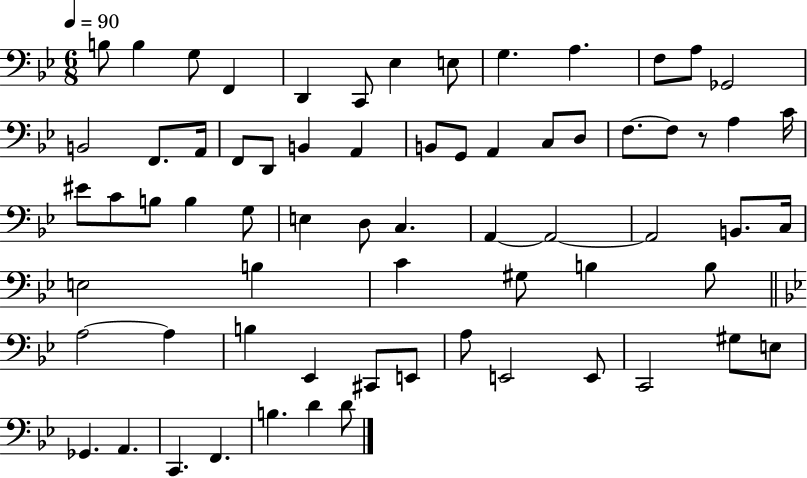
{
  \clef bass
  \numericTimeSignature
  \time 6/8
  \key bes \major
  \tempo 4 = 90
  b8 b4 g8 f,4 | d,4 c,8 ees4 e8 | g4. a4. | f8 a8 ges,2 | \break b,2 f,8. a,16 | f,8 d,8 b,4 a,4 | b,8 g,8 a,4 c8 d8 | f8.~ f8 r8 a4 c'16 | \break eis'8 c'8 b8 b4 g8 | e4 d8 c4. | a,4~ a,2~ | a,2 b,8. c16 | \break e2 b4 | c'4 gis8 b4 b8 | \bar "||" \break \key g \minor a2~ a4 | b4 ees,4 cis,8 e,8 | a8 e,2 e,8 | c,2 gis8 e8 | \break ges,4. a,4. | c,4. f,4. | b4. d'4 d'8 | \bar "|."
}